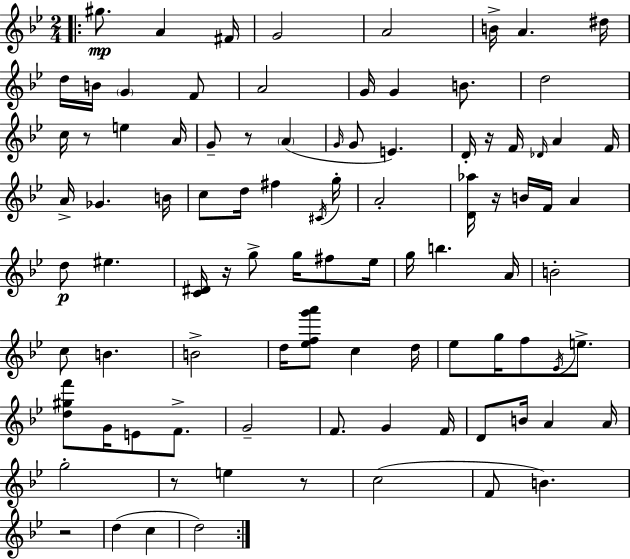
X:1
T:
M:2/4
L:1/8
K:Bb
|: !mp!^g3/2 A2 ^F/2 | G4 | A4 | !accent!=B/2 A3 ^d/2 |
d/2 =B/2 G2 F | A4 | G/2 G2 =B3/2 | d4 |
c/2 z =e2 A/2 | !tenuto!G z (A2 | {G/2} G =E3) | .D/2 z/2 F/2 {_D/2} A2 F/2 |
!accent!A/2 _G3 =B/2 | c d/2 ^f2 {/^C/2} .g/2 | .A4 | [D_a]/2 z/2 =B/2 F/2 =A2 |
!p!d ^e3 | [C^D]/2 z/2 !accent!g g/2 ^f e/2 | g/2 =b3 A/2 | .=B4 |
c =B3 | !accent!=B4 | d/2 [efg'a'] c2 d/2 | e g/2 f {/E/2} !accent!=e3/2 |
[d^gf'] =G/2 =E !accent!F3/2 | !tenuto!G4 | F3/2 G2 F/2 | D =B/2 A2 A/2 |
.g4 | z =e2 z | (c4 | F =B3) |
z4 | (d2 c2 | d4) :|